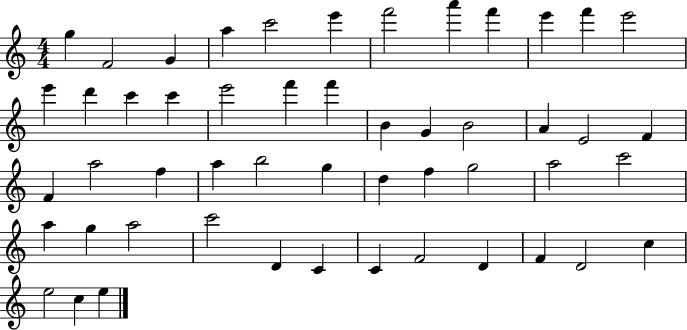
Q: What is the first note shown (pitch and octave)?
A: G5